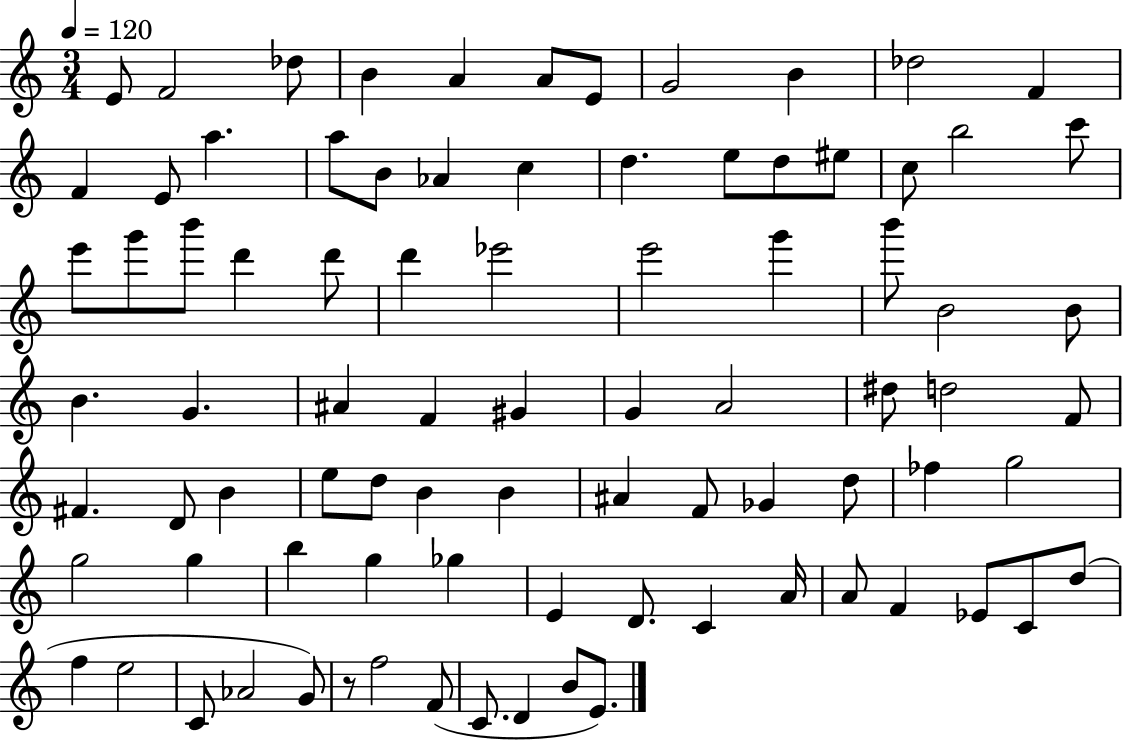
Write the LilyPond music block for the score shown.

{
  \clef treble
  \numericTimeSignature
  \time 3/4
  \key c \major
  \tempo 4 = 120
  e'8 f'2 des''8 | b'4 a'4 a'8 e'8 | g'2 b'4 | des''2 f'4 | \break f'4 e'8 a''4. | a''8 b'8 aes'4 c''4 | d''4. e''8 d''8 eis''8 | c''8 b''2 c'''8 | \break e'''8 g'''8 b'''8 d'''4 d'''8 | d'''4 ees'''2 | e'''2 g'''4 | b'''8 b'2 b'8 | \break b'4. g'4. | ais'4 f'4 gis'4 | g'4 a'2 | dis''8 d''2 f'8 | \break fis'4. d'8 b'4 | e''8 d''8 b'4 b'4 | ais'4 f'8 ges'4 d''8 | fes''4 g''2 | \break g''2 g''4 | b''4 g''4 ges''4 | e'4 d'8. c'4 a'16 | a'8 f'4 ees'8 c'8 d''8( | \break f''4 e''2 | c'8 aes'2 g'8) | r8 f''2 f'8( | c'8. d'4 b'8 e'8.) | \break \bar "|."
}